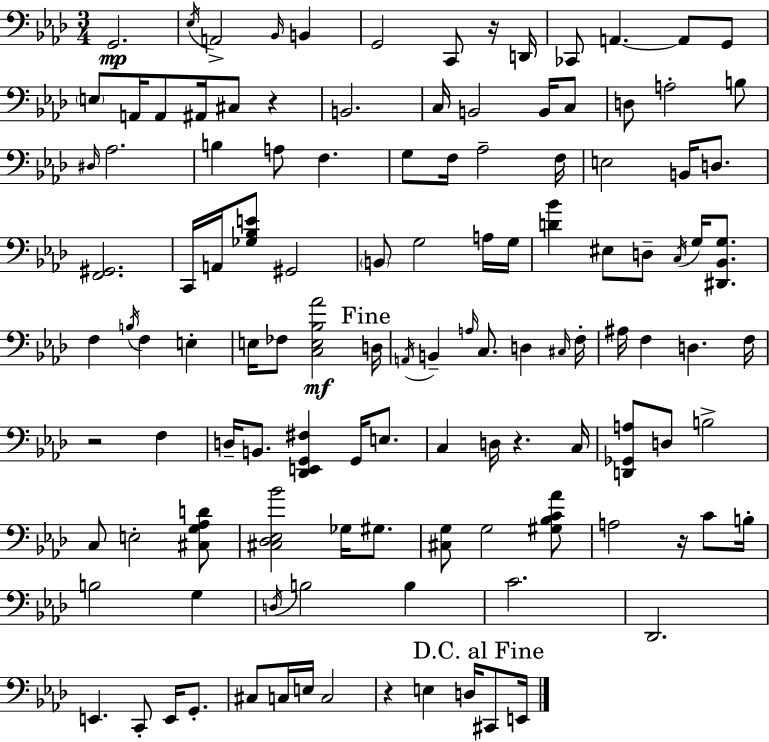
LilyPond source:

{
  \clef bass
  \numericTimeSignature
  \time 3/4
  \key f \minor
  g,2.\mp | \acciaccatura { ees16 } a,2-> \grace { bes,16 } b,4 | g,2 c,8 r16 d,16 | ces,8 a,4.~ a,8 g,8 | \break \parenthesize e8 a,16 a,8 ais,16 cis8 r4 | b,2. | c16 b,2 b,16 c8 | d8 a2-. b8 | \break \grace { dis16 } aes2. | b4 a8 f4. | g8 f16 aes2-- f16 | e2 b,16 d8. | \break <f, gis,>2. | c,16 a,16 <ges bes e'>8 gis,2 | \parenthesize b,8 g2 a16 g16 | <d' bes'>4 eis8 d8-- \acciaccatura { c16 } g16 <dis, bes, g>8. | \break f4 \acciaccatura { b16 } f4 e4-. | e16 fes8 <c e bes aes'>2\mf d16 | \once \override Score.RehearsalMark.break-visibility = #begin-of-line-invisible \once \override Score.RehearsalMark.self-alignment-X = #RIGHT \mark "Fine" \acciaccatura { a,16 } b,4-- \grace { a16 } c8. d4 \grace { cis16 } f16-. | ais16 f4 d4. f16 | \break r2 f4 | d16-- b,8. <des, e, g, fis>4 g,16 e8. | c4 d16 r4. c16 | <d, ges, a>8 d8 b2-> | \break c8 e2-. <cis g aes d'>8 | <cis des ees bes'>2 ges16 gis8. | <cis g>8 g2 <gis bes c' aes'>8 | a2 r16 c'8 b16-. | \break b2 g4 | \acciaccatura { d16 } b2 b4 | c'2. | des,2. | \break e,4. c,8-. e,16 g,8.-. | cis8 c16 e16 c2 | r4 e4 d16 cis,8 e,16 | \once \override Score.RehearsalMark.break-visibility = #begin-of-line-invisible \once \override Score.RehearsalMark.self-alignment-X = #RIGHT \mark "D.C. al Fine" \bar "|."
}